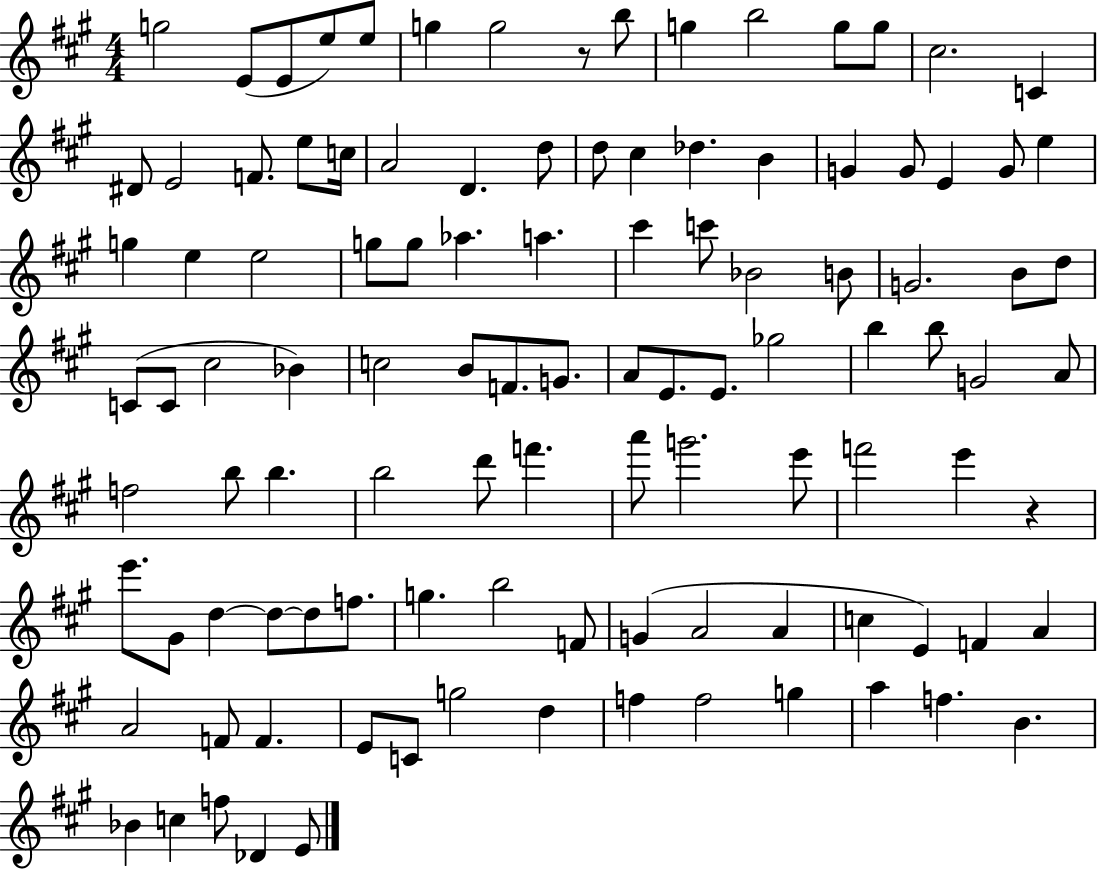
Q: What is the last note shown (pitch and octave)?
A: E4